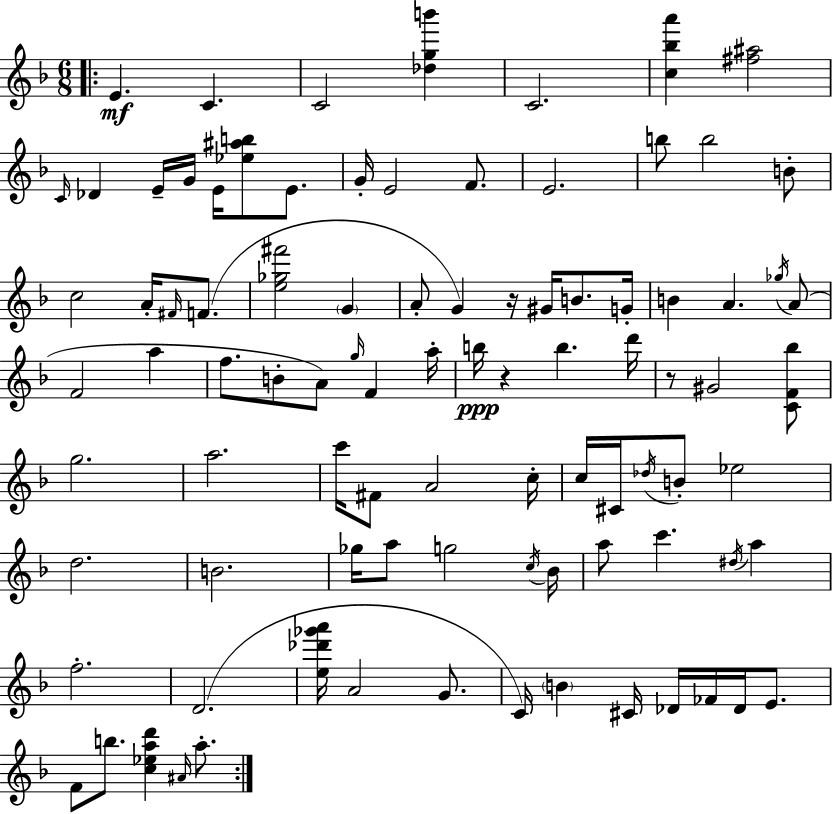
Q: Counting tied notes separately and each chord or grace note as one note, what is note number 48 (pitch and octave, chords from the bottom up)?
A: G#4